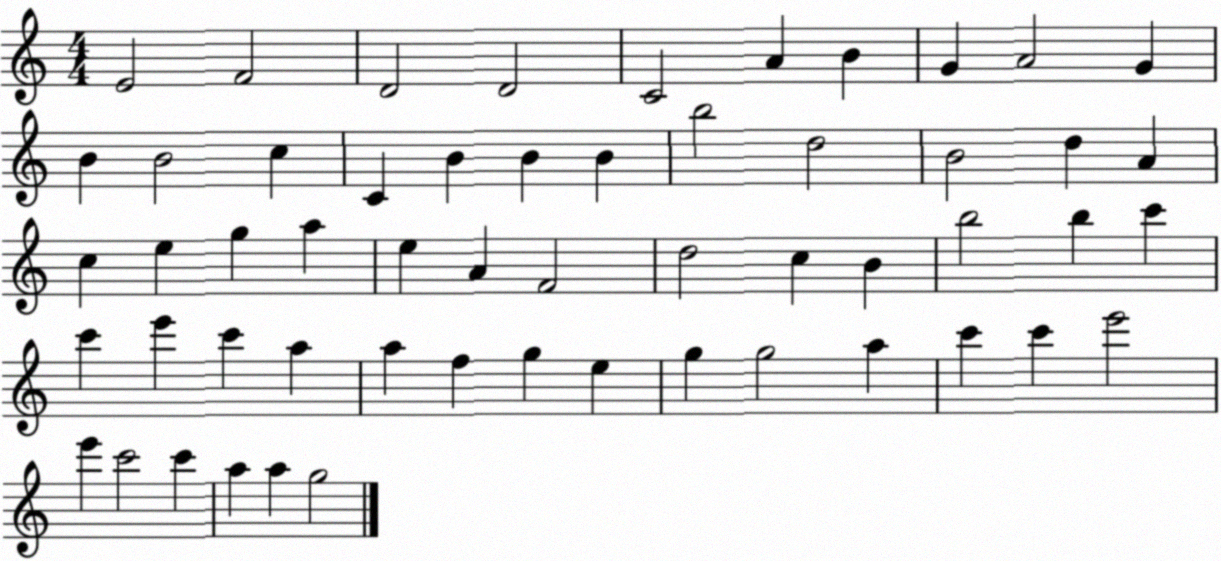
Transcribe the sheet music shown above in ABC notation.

X:1
T:
M:4/4
L:1/8
K:C
E4 F4 | D4 D4 | C4 A2 B2 | G2 A4 G2 |
B2 B4 c2 | C2 B2 B2 B2 | b4 d4 | B4 d2 A2 |
c2 e2 g2 a2 | e2 A2 F4 | d4 c2 B2 | b4 b2 c'2 |
c'2 e'2 c'2 a2 | a2 f2 g2 e2 | g2 g4 a2 | c'2 c'2 e'4 |
e'2 c'4 c'2 | a2 a2 g4 |]